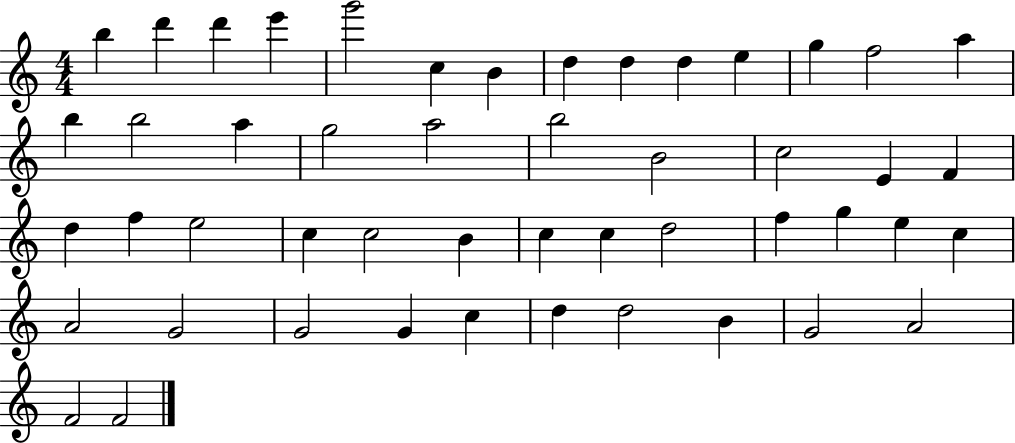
{
  \clef treble
  \numericTimeSignature
  \time 4/4
  \key c \major
  b''4 d'''4 d'''4 e'''4 | g'''2 c''4 b'4 | d''4 d''4 d''4 e''4 | g''4 f''2 a''4 | \break b''4 b''2 a''4 | g''2 a''2 | b''2 b'2 | c''2 e'4 f'4 | \break d''4 f''4 e''2 | c''4 c''2 b'4 | c''4 c''4 d''2 | f''4 g''4 e''4 c''4 | \break a'2 g'2 | g'2 g'4 c''4 | d''4 d''2 b'4 | g'2 a'2 | \break f'2 f'2 | \bar "|."
}